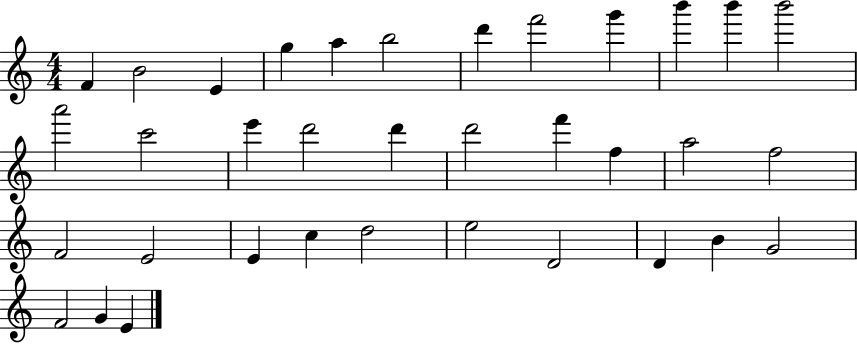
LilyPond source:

{
  \clef treble
  \numericTimeSignature
  \time 4/4
  \key c \major
  f'4 b'2 e'4 | g''4 a''4 b''2 | d'''4 f'''2 g'''4 | b'''4 b'''4 b'''2 | \break a'''2 c'''2 | e'''4 d'''2 d'''4 | d'''2 f'''4 f''4 | a''2 f''2 | \break f'2 e'2 | e'4 c''4 d''2 | e''2 d'2 | d'4 b'4 g'2 | \break f'2 g'4 e'4 | \bar "|."
}